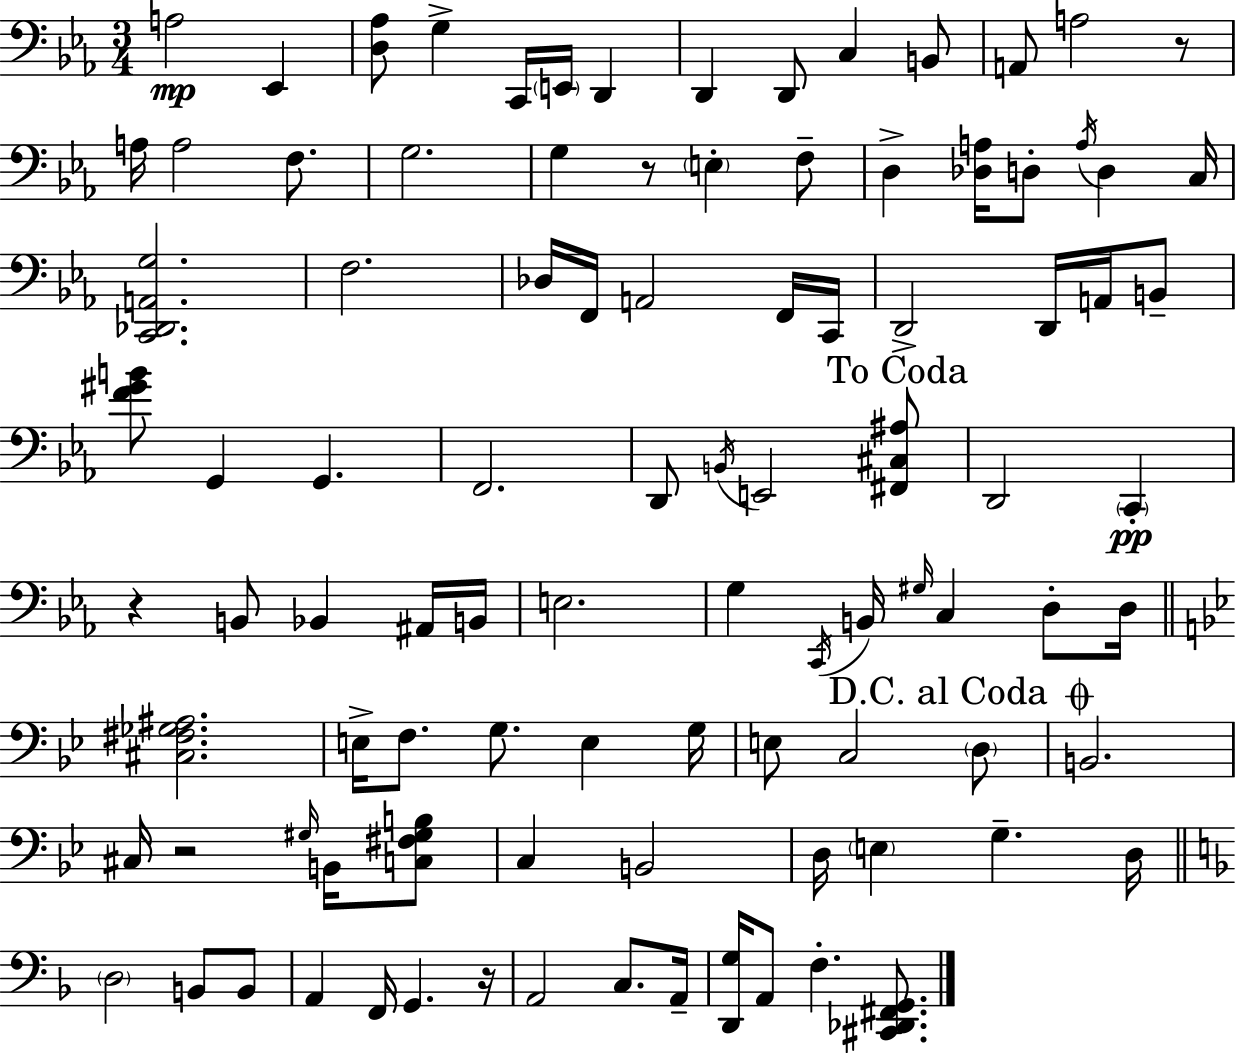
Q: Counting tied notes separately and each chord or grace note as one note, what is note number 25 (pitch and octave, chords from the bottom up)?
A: D3